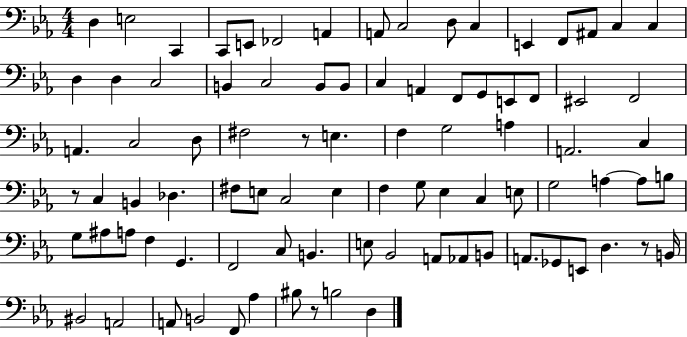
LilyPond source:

{
  \clef bass
  \numericTimeSignature
  \time 4/4
  \key ees \major
  d4 e2 c,4 | c,8 e,8 fes,2 a,4 | a,8 c2 d8 c4 | e,4 f,8 ais,8 c4 c4 | \break d4 d4 c2 | b,4 c2 b,8 b,8 | c4 a,4 f,8 g,8 e,8 f,8 | eis,2 f,2 | \break a,4. c2 d8 | fis2 r8 e4. | f4 g2 a4 | a,2. c4 | \break r8 c4 b,4 des4. | fis8 e8 c2 e4 | f4 g8 ees4 c4 e8 | g2 a4~ a8 b8 | \break g8 ais8 a8 f4 g,4. | f,2 c8 b,4. | e8 bes,2 a,8 aes,8 b,8 | a,8. ges,8 e,8 d4. r8 b,16 | \break bis,2 a,2 | a,8 b,2 f,8 aes4 | bis8 r8 b2 d4 | \bar "|."
}